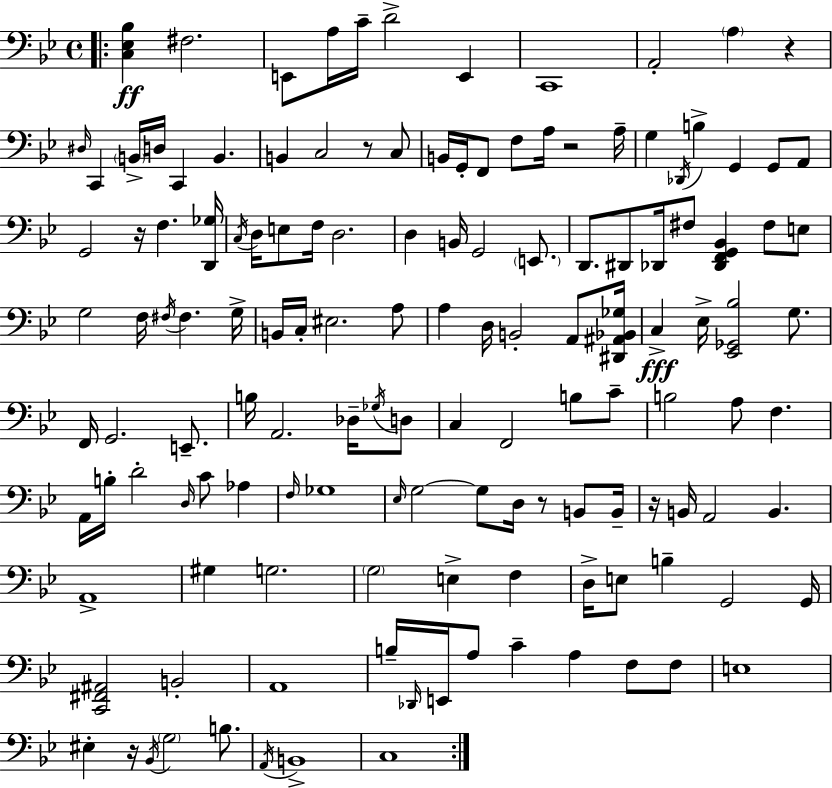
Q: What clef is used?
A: bass